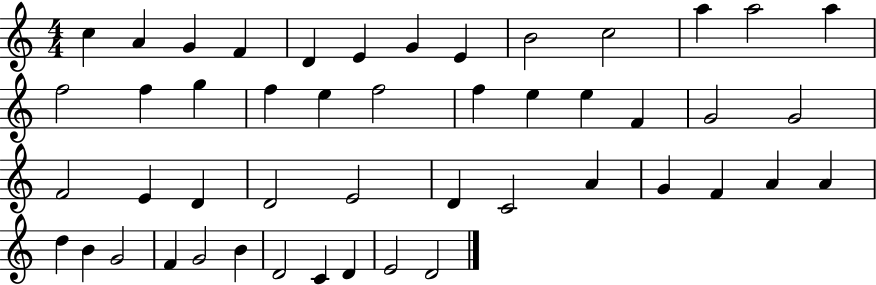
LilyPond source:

{
  \clef treble
  \numericTimeSignature
  \time 4/4
  \key c \major
  c''4 a'4 g'4 f'4 | d'4 e'4 g'4 e'4 | b'2 c''2 | a''4 a''2 a''4 | \break f''2 f''4 g''4 | f''4 e''4 f''2 | f''4 e''4 e''4 f'4 | g'2 g'2 | \break f'2 e'4 d'4 | d'2 e'2 | d'4 c'2 a'4 | g'4 f'4 a'4 a'4 | \break d''4 b'4 g'2 | f'4 g'2 b'4 | d'2 c'4 d'4 | e'2 d'2 | \break \bar "|."
}